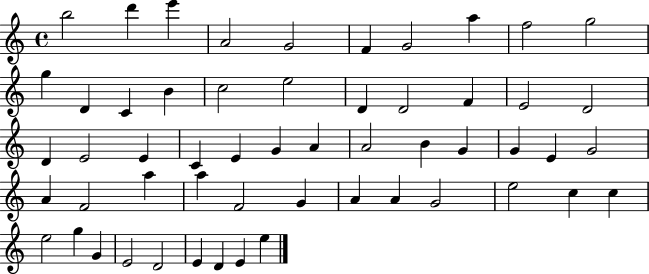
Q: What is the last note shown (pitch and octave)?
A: E5